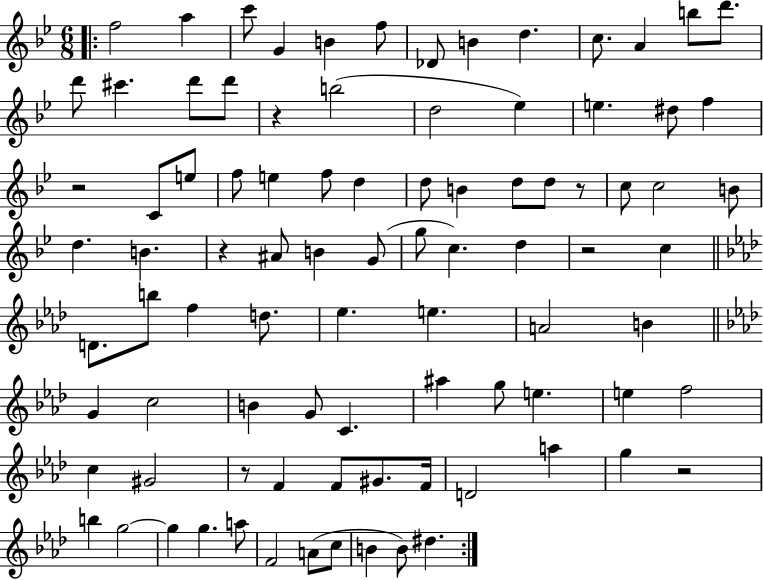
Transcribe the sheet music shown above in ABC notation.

X:1
T:
M:6/8
L:1/8
K:Bb
|: f4 a2 | c' G2 =B2 f | _D =B2 =d3 | c3/2 A2 =b d'3/2 |
d' ^c'3 d' d' | z2 (=b4 | d4 e2) | =e3 ^d f2 |
z4 C =e | f =e2 f d2 | d =B2 d d z | c c4 =B |
d3 =B3 | z2 ^A =B2 (G | g c3) d2 | z4 c2 ||
K:Ab
=D3/2 =b f2 =d3/2 | e3 =e3 | =A4 =B2 ||
K:Ab
G2 c4 | =B2 G C3 | ^a2 g =e3 | =e2 f4 |
c2 ^G4 | z F2 F ^G3/2 F/2 | =D4 =a2 | g2 z4 |
=b2 g4- | g2 g3 =a | F4 (=A c | =B2 =B) ^d3 :|